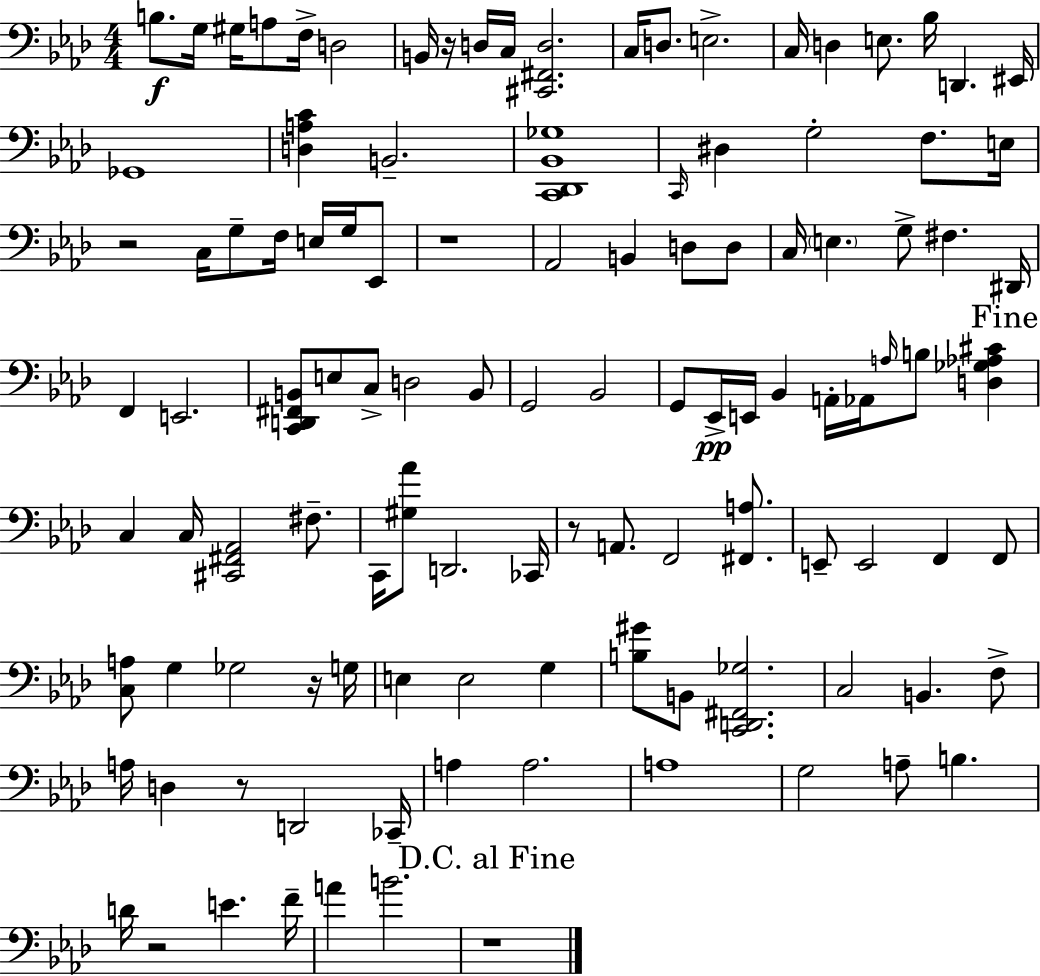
B3/e. G3/s G#3/s A3/e F3/s D3/h B2/s R/s D3/s C3/s [C#2,F#2,D3]/h. C3/s D3/e. E3/h. C3/s D3/q E3/e. Bb3/s D2/q. E#2/s Gb2/w [D3,A3,C4]/q B2/h. [C2,Db2,Bb2,Gb3]/w {C2/s} D#3/q G3/h F3/e. E3/s R/h C3/s G3/e F3/s E3/s G3/s Eb2/e R/w Ab2/h B2/q D3/e D3/e C3/s E3/q. G3/e F#3/q. D#2/s F2/q E2/h. [C2,D2,F#2,B2]/e E3/e C3/e D3/h B2/e G2/h Bb2/h G2/e Eb2/s E2/s Bb2/q A2/s Ab2/s {A3/s} B3/e [D3,Gb3,Ab3,C#4]/q C3/q C3/s [C#2,F#2,Ab2]/h F#3/e. C2/s [G#3,Ab4]/e D2/h. Cb2/s R/e A2/e. F2/h [F#2,A3]/e. E2/e E2/h F2/q F2/e [C3,A3]/e G3/q Gb3/h R/s G3/s E3/q E3/h G3/q [B3,G#4]/e B2/e [C2,D2,F#2,Gb3]/h. C3/h B2/q. F3/e A3/s D3/q R/e D2/h Cb2/s A3/q A3/h. A3/w G3/h A3/e B3/q. D4/s R/h E4/q. F4/s A4/q B4/h. R/w